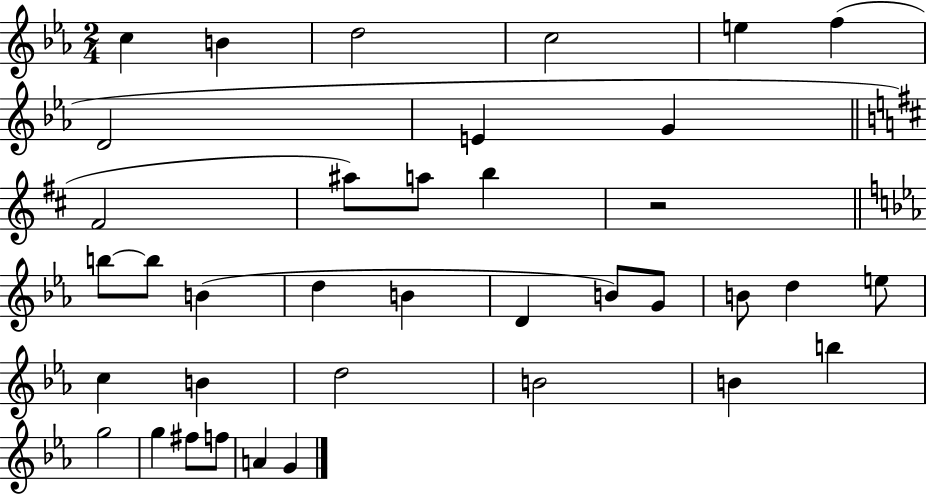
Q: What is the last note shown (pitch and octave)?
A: G4